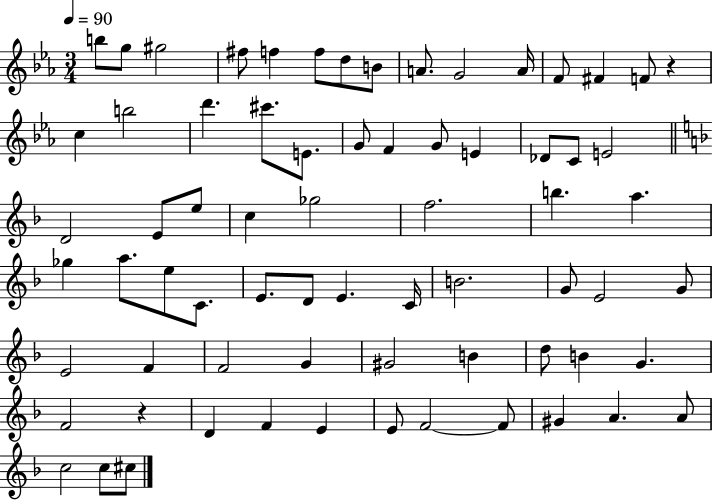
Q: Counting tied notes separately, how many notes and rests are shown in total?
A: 70